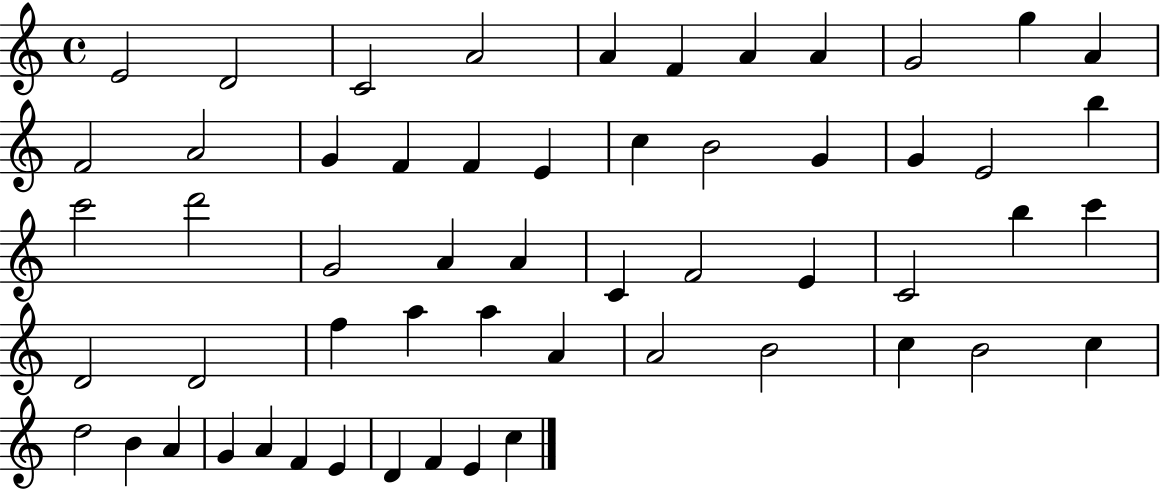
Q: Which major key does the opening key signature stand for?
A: C major